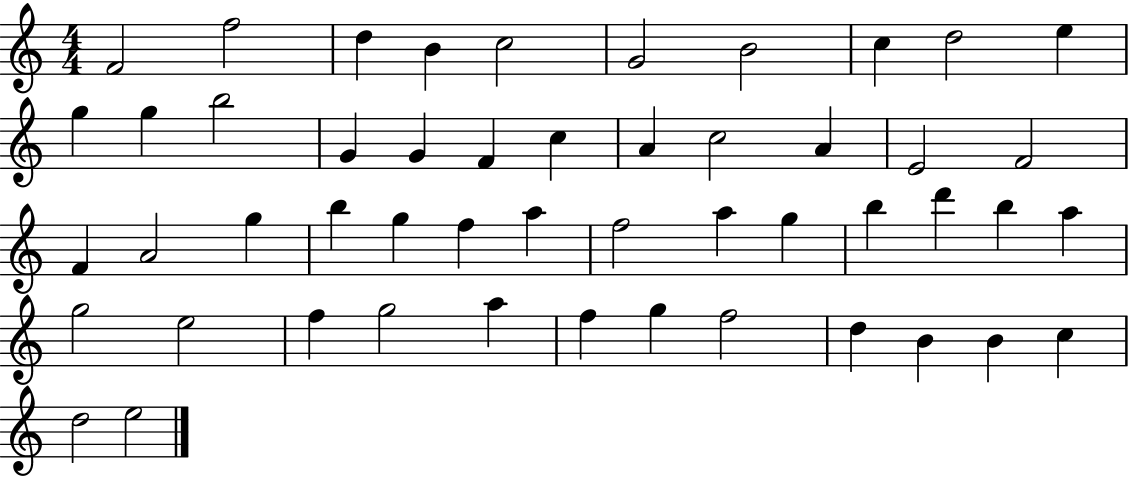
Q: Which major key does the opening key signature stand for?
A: C major